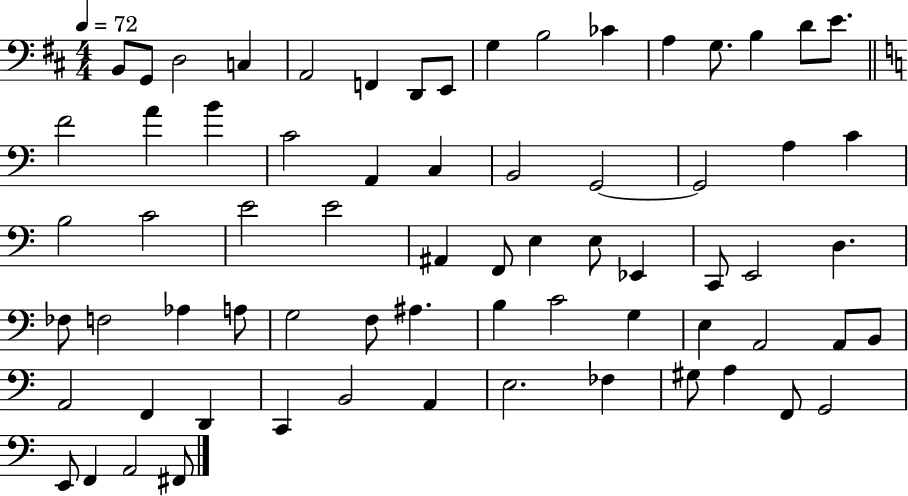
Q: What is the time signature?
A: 4/4